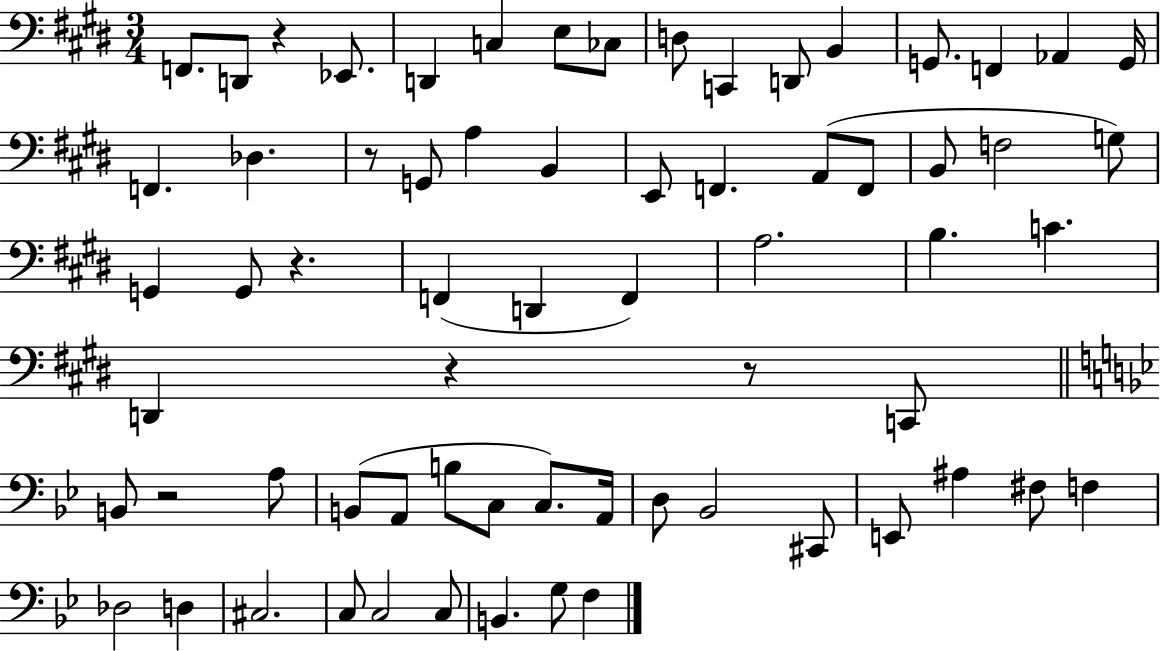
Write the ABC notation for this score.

X:1
T:
M:3/4
L:1/8
K:E clef=bass
=F,,3/2 =D,, z2 _E,,3/2 | =D,,2 =C,2 E, _C, | =D, =C,,2 =D,, B,,2 | =G,,3/2 =F,,2 _A,,2 =G,,/2 |
=F,,3 _D,3 | z =G,, A,2 B,,2 | E,, =F,,3 (A,, =F,, | B,, =F,4 =G,) |
=G,,2 =G,, z3 | (=F,,2 =D,,2 =F,,2) | A,6 | B,3 =C3 |
=D,,2 z2 z =C,, ||
K:Bb clef=bass
=B,, z4 A, | (=B,, A,, =B, C, C,3/2) A,,/2 | D, B,,4 ^C,, | =E,, ^A,2 ^F, =F,2 |
_D,4 =D,2 | ^C,6 | C, C,4 C, | =B,,3 G, F,2 |]